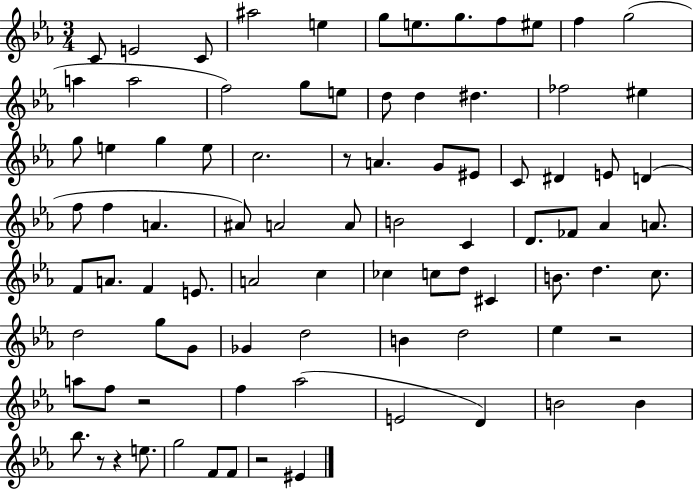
C4/e E4/h C4/e A#5/h E5/q G5/e E5/e. G5/e. F5/e E#5/e F5/q G5/h A5/q A5/h F5/h G5/e E5/e D5/e D5/q D#5/q. Fb5/h E#5/q G5/e E5/q G5/q E5/e C5/h. R/e A4/q. G4/e E#4/e C4/e D#4/q E4/e D4/q F5/e F5/q A4/q. A#4/e A4/h A4/e B4/h C4/q D4/e. Fb4/e Ab4/q A4/e. F4/e A4/e. F4/q E4/e. A4/h C5/q Cb5/q C5/e D5/e C#4/q B4/e. D5/q. C5/e. D5/h G5/e G4/e Gb4/q D5/h B4/q D5/h Eb5/q R/h A5/e F5/e R/h F5/q Ab5/h E4/h D4/q B4/h B4/q Bb5/e. R/e R/q E5/e. G5/h F4/e F4/e R/h E#4/q